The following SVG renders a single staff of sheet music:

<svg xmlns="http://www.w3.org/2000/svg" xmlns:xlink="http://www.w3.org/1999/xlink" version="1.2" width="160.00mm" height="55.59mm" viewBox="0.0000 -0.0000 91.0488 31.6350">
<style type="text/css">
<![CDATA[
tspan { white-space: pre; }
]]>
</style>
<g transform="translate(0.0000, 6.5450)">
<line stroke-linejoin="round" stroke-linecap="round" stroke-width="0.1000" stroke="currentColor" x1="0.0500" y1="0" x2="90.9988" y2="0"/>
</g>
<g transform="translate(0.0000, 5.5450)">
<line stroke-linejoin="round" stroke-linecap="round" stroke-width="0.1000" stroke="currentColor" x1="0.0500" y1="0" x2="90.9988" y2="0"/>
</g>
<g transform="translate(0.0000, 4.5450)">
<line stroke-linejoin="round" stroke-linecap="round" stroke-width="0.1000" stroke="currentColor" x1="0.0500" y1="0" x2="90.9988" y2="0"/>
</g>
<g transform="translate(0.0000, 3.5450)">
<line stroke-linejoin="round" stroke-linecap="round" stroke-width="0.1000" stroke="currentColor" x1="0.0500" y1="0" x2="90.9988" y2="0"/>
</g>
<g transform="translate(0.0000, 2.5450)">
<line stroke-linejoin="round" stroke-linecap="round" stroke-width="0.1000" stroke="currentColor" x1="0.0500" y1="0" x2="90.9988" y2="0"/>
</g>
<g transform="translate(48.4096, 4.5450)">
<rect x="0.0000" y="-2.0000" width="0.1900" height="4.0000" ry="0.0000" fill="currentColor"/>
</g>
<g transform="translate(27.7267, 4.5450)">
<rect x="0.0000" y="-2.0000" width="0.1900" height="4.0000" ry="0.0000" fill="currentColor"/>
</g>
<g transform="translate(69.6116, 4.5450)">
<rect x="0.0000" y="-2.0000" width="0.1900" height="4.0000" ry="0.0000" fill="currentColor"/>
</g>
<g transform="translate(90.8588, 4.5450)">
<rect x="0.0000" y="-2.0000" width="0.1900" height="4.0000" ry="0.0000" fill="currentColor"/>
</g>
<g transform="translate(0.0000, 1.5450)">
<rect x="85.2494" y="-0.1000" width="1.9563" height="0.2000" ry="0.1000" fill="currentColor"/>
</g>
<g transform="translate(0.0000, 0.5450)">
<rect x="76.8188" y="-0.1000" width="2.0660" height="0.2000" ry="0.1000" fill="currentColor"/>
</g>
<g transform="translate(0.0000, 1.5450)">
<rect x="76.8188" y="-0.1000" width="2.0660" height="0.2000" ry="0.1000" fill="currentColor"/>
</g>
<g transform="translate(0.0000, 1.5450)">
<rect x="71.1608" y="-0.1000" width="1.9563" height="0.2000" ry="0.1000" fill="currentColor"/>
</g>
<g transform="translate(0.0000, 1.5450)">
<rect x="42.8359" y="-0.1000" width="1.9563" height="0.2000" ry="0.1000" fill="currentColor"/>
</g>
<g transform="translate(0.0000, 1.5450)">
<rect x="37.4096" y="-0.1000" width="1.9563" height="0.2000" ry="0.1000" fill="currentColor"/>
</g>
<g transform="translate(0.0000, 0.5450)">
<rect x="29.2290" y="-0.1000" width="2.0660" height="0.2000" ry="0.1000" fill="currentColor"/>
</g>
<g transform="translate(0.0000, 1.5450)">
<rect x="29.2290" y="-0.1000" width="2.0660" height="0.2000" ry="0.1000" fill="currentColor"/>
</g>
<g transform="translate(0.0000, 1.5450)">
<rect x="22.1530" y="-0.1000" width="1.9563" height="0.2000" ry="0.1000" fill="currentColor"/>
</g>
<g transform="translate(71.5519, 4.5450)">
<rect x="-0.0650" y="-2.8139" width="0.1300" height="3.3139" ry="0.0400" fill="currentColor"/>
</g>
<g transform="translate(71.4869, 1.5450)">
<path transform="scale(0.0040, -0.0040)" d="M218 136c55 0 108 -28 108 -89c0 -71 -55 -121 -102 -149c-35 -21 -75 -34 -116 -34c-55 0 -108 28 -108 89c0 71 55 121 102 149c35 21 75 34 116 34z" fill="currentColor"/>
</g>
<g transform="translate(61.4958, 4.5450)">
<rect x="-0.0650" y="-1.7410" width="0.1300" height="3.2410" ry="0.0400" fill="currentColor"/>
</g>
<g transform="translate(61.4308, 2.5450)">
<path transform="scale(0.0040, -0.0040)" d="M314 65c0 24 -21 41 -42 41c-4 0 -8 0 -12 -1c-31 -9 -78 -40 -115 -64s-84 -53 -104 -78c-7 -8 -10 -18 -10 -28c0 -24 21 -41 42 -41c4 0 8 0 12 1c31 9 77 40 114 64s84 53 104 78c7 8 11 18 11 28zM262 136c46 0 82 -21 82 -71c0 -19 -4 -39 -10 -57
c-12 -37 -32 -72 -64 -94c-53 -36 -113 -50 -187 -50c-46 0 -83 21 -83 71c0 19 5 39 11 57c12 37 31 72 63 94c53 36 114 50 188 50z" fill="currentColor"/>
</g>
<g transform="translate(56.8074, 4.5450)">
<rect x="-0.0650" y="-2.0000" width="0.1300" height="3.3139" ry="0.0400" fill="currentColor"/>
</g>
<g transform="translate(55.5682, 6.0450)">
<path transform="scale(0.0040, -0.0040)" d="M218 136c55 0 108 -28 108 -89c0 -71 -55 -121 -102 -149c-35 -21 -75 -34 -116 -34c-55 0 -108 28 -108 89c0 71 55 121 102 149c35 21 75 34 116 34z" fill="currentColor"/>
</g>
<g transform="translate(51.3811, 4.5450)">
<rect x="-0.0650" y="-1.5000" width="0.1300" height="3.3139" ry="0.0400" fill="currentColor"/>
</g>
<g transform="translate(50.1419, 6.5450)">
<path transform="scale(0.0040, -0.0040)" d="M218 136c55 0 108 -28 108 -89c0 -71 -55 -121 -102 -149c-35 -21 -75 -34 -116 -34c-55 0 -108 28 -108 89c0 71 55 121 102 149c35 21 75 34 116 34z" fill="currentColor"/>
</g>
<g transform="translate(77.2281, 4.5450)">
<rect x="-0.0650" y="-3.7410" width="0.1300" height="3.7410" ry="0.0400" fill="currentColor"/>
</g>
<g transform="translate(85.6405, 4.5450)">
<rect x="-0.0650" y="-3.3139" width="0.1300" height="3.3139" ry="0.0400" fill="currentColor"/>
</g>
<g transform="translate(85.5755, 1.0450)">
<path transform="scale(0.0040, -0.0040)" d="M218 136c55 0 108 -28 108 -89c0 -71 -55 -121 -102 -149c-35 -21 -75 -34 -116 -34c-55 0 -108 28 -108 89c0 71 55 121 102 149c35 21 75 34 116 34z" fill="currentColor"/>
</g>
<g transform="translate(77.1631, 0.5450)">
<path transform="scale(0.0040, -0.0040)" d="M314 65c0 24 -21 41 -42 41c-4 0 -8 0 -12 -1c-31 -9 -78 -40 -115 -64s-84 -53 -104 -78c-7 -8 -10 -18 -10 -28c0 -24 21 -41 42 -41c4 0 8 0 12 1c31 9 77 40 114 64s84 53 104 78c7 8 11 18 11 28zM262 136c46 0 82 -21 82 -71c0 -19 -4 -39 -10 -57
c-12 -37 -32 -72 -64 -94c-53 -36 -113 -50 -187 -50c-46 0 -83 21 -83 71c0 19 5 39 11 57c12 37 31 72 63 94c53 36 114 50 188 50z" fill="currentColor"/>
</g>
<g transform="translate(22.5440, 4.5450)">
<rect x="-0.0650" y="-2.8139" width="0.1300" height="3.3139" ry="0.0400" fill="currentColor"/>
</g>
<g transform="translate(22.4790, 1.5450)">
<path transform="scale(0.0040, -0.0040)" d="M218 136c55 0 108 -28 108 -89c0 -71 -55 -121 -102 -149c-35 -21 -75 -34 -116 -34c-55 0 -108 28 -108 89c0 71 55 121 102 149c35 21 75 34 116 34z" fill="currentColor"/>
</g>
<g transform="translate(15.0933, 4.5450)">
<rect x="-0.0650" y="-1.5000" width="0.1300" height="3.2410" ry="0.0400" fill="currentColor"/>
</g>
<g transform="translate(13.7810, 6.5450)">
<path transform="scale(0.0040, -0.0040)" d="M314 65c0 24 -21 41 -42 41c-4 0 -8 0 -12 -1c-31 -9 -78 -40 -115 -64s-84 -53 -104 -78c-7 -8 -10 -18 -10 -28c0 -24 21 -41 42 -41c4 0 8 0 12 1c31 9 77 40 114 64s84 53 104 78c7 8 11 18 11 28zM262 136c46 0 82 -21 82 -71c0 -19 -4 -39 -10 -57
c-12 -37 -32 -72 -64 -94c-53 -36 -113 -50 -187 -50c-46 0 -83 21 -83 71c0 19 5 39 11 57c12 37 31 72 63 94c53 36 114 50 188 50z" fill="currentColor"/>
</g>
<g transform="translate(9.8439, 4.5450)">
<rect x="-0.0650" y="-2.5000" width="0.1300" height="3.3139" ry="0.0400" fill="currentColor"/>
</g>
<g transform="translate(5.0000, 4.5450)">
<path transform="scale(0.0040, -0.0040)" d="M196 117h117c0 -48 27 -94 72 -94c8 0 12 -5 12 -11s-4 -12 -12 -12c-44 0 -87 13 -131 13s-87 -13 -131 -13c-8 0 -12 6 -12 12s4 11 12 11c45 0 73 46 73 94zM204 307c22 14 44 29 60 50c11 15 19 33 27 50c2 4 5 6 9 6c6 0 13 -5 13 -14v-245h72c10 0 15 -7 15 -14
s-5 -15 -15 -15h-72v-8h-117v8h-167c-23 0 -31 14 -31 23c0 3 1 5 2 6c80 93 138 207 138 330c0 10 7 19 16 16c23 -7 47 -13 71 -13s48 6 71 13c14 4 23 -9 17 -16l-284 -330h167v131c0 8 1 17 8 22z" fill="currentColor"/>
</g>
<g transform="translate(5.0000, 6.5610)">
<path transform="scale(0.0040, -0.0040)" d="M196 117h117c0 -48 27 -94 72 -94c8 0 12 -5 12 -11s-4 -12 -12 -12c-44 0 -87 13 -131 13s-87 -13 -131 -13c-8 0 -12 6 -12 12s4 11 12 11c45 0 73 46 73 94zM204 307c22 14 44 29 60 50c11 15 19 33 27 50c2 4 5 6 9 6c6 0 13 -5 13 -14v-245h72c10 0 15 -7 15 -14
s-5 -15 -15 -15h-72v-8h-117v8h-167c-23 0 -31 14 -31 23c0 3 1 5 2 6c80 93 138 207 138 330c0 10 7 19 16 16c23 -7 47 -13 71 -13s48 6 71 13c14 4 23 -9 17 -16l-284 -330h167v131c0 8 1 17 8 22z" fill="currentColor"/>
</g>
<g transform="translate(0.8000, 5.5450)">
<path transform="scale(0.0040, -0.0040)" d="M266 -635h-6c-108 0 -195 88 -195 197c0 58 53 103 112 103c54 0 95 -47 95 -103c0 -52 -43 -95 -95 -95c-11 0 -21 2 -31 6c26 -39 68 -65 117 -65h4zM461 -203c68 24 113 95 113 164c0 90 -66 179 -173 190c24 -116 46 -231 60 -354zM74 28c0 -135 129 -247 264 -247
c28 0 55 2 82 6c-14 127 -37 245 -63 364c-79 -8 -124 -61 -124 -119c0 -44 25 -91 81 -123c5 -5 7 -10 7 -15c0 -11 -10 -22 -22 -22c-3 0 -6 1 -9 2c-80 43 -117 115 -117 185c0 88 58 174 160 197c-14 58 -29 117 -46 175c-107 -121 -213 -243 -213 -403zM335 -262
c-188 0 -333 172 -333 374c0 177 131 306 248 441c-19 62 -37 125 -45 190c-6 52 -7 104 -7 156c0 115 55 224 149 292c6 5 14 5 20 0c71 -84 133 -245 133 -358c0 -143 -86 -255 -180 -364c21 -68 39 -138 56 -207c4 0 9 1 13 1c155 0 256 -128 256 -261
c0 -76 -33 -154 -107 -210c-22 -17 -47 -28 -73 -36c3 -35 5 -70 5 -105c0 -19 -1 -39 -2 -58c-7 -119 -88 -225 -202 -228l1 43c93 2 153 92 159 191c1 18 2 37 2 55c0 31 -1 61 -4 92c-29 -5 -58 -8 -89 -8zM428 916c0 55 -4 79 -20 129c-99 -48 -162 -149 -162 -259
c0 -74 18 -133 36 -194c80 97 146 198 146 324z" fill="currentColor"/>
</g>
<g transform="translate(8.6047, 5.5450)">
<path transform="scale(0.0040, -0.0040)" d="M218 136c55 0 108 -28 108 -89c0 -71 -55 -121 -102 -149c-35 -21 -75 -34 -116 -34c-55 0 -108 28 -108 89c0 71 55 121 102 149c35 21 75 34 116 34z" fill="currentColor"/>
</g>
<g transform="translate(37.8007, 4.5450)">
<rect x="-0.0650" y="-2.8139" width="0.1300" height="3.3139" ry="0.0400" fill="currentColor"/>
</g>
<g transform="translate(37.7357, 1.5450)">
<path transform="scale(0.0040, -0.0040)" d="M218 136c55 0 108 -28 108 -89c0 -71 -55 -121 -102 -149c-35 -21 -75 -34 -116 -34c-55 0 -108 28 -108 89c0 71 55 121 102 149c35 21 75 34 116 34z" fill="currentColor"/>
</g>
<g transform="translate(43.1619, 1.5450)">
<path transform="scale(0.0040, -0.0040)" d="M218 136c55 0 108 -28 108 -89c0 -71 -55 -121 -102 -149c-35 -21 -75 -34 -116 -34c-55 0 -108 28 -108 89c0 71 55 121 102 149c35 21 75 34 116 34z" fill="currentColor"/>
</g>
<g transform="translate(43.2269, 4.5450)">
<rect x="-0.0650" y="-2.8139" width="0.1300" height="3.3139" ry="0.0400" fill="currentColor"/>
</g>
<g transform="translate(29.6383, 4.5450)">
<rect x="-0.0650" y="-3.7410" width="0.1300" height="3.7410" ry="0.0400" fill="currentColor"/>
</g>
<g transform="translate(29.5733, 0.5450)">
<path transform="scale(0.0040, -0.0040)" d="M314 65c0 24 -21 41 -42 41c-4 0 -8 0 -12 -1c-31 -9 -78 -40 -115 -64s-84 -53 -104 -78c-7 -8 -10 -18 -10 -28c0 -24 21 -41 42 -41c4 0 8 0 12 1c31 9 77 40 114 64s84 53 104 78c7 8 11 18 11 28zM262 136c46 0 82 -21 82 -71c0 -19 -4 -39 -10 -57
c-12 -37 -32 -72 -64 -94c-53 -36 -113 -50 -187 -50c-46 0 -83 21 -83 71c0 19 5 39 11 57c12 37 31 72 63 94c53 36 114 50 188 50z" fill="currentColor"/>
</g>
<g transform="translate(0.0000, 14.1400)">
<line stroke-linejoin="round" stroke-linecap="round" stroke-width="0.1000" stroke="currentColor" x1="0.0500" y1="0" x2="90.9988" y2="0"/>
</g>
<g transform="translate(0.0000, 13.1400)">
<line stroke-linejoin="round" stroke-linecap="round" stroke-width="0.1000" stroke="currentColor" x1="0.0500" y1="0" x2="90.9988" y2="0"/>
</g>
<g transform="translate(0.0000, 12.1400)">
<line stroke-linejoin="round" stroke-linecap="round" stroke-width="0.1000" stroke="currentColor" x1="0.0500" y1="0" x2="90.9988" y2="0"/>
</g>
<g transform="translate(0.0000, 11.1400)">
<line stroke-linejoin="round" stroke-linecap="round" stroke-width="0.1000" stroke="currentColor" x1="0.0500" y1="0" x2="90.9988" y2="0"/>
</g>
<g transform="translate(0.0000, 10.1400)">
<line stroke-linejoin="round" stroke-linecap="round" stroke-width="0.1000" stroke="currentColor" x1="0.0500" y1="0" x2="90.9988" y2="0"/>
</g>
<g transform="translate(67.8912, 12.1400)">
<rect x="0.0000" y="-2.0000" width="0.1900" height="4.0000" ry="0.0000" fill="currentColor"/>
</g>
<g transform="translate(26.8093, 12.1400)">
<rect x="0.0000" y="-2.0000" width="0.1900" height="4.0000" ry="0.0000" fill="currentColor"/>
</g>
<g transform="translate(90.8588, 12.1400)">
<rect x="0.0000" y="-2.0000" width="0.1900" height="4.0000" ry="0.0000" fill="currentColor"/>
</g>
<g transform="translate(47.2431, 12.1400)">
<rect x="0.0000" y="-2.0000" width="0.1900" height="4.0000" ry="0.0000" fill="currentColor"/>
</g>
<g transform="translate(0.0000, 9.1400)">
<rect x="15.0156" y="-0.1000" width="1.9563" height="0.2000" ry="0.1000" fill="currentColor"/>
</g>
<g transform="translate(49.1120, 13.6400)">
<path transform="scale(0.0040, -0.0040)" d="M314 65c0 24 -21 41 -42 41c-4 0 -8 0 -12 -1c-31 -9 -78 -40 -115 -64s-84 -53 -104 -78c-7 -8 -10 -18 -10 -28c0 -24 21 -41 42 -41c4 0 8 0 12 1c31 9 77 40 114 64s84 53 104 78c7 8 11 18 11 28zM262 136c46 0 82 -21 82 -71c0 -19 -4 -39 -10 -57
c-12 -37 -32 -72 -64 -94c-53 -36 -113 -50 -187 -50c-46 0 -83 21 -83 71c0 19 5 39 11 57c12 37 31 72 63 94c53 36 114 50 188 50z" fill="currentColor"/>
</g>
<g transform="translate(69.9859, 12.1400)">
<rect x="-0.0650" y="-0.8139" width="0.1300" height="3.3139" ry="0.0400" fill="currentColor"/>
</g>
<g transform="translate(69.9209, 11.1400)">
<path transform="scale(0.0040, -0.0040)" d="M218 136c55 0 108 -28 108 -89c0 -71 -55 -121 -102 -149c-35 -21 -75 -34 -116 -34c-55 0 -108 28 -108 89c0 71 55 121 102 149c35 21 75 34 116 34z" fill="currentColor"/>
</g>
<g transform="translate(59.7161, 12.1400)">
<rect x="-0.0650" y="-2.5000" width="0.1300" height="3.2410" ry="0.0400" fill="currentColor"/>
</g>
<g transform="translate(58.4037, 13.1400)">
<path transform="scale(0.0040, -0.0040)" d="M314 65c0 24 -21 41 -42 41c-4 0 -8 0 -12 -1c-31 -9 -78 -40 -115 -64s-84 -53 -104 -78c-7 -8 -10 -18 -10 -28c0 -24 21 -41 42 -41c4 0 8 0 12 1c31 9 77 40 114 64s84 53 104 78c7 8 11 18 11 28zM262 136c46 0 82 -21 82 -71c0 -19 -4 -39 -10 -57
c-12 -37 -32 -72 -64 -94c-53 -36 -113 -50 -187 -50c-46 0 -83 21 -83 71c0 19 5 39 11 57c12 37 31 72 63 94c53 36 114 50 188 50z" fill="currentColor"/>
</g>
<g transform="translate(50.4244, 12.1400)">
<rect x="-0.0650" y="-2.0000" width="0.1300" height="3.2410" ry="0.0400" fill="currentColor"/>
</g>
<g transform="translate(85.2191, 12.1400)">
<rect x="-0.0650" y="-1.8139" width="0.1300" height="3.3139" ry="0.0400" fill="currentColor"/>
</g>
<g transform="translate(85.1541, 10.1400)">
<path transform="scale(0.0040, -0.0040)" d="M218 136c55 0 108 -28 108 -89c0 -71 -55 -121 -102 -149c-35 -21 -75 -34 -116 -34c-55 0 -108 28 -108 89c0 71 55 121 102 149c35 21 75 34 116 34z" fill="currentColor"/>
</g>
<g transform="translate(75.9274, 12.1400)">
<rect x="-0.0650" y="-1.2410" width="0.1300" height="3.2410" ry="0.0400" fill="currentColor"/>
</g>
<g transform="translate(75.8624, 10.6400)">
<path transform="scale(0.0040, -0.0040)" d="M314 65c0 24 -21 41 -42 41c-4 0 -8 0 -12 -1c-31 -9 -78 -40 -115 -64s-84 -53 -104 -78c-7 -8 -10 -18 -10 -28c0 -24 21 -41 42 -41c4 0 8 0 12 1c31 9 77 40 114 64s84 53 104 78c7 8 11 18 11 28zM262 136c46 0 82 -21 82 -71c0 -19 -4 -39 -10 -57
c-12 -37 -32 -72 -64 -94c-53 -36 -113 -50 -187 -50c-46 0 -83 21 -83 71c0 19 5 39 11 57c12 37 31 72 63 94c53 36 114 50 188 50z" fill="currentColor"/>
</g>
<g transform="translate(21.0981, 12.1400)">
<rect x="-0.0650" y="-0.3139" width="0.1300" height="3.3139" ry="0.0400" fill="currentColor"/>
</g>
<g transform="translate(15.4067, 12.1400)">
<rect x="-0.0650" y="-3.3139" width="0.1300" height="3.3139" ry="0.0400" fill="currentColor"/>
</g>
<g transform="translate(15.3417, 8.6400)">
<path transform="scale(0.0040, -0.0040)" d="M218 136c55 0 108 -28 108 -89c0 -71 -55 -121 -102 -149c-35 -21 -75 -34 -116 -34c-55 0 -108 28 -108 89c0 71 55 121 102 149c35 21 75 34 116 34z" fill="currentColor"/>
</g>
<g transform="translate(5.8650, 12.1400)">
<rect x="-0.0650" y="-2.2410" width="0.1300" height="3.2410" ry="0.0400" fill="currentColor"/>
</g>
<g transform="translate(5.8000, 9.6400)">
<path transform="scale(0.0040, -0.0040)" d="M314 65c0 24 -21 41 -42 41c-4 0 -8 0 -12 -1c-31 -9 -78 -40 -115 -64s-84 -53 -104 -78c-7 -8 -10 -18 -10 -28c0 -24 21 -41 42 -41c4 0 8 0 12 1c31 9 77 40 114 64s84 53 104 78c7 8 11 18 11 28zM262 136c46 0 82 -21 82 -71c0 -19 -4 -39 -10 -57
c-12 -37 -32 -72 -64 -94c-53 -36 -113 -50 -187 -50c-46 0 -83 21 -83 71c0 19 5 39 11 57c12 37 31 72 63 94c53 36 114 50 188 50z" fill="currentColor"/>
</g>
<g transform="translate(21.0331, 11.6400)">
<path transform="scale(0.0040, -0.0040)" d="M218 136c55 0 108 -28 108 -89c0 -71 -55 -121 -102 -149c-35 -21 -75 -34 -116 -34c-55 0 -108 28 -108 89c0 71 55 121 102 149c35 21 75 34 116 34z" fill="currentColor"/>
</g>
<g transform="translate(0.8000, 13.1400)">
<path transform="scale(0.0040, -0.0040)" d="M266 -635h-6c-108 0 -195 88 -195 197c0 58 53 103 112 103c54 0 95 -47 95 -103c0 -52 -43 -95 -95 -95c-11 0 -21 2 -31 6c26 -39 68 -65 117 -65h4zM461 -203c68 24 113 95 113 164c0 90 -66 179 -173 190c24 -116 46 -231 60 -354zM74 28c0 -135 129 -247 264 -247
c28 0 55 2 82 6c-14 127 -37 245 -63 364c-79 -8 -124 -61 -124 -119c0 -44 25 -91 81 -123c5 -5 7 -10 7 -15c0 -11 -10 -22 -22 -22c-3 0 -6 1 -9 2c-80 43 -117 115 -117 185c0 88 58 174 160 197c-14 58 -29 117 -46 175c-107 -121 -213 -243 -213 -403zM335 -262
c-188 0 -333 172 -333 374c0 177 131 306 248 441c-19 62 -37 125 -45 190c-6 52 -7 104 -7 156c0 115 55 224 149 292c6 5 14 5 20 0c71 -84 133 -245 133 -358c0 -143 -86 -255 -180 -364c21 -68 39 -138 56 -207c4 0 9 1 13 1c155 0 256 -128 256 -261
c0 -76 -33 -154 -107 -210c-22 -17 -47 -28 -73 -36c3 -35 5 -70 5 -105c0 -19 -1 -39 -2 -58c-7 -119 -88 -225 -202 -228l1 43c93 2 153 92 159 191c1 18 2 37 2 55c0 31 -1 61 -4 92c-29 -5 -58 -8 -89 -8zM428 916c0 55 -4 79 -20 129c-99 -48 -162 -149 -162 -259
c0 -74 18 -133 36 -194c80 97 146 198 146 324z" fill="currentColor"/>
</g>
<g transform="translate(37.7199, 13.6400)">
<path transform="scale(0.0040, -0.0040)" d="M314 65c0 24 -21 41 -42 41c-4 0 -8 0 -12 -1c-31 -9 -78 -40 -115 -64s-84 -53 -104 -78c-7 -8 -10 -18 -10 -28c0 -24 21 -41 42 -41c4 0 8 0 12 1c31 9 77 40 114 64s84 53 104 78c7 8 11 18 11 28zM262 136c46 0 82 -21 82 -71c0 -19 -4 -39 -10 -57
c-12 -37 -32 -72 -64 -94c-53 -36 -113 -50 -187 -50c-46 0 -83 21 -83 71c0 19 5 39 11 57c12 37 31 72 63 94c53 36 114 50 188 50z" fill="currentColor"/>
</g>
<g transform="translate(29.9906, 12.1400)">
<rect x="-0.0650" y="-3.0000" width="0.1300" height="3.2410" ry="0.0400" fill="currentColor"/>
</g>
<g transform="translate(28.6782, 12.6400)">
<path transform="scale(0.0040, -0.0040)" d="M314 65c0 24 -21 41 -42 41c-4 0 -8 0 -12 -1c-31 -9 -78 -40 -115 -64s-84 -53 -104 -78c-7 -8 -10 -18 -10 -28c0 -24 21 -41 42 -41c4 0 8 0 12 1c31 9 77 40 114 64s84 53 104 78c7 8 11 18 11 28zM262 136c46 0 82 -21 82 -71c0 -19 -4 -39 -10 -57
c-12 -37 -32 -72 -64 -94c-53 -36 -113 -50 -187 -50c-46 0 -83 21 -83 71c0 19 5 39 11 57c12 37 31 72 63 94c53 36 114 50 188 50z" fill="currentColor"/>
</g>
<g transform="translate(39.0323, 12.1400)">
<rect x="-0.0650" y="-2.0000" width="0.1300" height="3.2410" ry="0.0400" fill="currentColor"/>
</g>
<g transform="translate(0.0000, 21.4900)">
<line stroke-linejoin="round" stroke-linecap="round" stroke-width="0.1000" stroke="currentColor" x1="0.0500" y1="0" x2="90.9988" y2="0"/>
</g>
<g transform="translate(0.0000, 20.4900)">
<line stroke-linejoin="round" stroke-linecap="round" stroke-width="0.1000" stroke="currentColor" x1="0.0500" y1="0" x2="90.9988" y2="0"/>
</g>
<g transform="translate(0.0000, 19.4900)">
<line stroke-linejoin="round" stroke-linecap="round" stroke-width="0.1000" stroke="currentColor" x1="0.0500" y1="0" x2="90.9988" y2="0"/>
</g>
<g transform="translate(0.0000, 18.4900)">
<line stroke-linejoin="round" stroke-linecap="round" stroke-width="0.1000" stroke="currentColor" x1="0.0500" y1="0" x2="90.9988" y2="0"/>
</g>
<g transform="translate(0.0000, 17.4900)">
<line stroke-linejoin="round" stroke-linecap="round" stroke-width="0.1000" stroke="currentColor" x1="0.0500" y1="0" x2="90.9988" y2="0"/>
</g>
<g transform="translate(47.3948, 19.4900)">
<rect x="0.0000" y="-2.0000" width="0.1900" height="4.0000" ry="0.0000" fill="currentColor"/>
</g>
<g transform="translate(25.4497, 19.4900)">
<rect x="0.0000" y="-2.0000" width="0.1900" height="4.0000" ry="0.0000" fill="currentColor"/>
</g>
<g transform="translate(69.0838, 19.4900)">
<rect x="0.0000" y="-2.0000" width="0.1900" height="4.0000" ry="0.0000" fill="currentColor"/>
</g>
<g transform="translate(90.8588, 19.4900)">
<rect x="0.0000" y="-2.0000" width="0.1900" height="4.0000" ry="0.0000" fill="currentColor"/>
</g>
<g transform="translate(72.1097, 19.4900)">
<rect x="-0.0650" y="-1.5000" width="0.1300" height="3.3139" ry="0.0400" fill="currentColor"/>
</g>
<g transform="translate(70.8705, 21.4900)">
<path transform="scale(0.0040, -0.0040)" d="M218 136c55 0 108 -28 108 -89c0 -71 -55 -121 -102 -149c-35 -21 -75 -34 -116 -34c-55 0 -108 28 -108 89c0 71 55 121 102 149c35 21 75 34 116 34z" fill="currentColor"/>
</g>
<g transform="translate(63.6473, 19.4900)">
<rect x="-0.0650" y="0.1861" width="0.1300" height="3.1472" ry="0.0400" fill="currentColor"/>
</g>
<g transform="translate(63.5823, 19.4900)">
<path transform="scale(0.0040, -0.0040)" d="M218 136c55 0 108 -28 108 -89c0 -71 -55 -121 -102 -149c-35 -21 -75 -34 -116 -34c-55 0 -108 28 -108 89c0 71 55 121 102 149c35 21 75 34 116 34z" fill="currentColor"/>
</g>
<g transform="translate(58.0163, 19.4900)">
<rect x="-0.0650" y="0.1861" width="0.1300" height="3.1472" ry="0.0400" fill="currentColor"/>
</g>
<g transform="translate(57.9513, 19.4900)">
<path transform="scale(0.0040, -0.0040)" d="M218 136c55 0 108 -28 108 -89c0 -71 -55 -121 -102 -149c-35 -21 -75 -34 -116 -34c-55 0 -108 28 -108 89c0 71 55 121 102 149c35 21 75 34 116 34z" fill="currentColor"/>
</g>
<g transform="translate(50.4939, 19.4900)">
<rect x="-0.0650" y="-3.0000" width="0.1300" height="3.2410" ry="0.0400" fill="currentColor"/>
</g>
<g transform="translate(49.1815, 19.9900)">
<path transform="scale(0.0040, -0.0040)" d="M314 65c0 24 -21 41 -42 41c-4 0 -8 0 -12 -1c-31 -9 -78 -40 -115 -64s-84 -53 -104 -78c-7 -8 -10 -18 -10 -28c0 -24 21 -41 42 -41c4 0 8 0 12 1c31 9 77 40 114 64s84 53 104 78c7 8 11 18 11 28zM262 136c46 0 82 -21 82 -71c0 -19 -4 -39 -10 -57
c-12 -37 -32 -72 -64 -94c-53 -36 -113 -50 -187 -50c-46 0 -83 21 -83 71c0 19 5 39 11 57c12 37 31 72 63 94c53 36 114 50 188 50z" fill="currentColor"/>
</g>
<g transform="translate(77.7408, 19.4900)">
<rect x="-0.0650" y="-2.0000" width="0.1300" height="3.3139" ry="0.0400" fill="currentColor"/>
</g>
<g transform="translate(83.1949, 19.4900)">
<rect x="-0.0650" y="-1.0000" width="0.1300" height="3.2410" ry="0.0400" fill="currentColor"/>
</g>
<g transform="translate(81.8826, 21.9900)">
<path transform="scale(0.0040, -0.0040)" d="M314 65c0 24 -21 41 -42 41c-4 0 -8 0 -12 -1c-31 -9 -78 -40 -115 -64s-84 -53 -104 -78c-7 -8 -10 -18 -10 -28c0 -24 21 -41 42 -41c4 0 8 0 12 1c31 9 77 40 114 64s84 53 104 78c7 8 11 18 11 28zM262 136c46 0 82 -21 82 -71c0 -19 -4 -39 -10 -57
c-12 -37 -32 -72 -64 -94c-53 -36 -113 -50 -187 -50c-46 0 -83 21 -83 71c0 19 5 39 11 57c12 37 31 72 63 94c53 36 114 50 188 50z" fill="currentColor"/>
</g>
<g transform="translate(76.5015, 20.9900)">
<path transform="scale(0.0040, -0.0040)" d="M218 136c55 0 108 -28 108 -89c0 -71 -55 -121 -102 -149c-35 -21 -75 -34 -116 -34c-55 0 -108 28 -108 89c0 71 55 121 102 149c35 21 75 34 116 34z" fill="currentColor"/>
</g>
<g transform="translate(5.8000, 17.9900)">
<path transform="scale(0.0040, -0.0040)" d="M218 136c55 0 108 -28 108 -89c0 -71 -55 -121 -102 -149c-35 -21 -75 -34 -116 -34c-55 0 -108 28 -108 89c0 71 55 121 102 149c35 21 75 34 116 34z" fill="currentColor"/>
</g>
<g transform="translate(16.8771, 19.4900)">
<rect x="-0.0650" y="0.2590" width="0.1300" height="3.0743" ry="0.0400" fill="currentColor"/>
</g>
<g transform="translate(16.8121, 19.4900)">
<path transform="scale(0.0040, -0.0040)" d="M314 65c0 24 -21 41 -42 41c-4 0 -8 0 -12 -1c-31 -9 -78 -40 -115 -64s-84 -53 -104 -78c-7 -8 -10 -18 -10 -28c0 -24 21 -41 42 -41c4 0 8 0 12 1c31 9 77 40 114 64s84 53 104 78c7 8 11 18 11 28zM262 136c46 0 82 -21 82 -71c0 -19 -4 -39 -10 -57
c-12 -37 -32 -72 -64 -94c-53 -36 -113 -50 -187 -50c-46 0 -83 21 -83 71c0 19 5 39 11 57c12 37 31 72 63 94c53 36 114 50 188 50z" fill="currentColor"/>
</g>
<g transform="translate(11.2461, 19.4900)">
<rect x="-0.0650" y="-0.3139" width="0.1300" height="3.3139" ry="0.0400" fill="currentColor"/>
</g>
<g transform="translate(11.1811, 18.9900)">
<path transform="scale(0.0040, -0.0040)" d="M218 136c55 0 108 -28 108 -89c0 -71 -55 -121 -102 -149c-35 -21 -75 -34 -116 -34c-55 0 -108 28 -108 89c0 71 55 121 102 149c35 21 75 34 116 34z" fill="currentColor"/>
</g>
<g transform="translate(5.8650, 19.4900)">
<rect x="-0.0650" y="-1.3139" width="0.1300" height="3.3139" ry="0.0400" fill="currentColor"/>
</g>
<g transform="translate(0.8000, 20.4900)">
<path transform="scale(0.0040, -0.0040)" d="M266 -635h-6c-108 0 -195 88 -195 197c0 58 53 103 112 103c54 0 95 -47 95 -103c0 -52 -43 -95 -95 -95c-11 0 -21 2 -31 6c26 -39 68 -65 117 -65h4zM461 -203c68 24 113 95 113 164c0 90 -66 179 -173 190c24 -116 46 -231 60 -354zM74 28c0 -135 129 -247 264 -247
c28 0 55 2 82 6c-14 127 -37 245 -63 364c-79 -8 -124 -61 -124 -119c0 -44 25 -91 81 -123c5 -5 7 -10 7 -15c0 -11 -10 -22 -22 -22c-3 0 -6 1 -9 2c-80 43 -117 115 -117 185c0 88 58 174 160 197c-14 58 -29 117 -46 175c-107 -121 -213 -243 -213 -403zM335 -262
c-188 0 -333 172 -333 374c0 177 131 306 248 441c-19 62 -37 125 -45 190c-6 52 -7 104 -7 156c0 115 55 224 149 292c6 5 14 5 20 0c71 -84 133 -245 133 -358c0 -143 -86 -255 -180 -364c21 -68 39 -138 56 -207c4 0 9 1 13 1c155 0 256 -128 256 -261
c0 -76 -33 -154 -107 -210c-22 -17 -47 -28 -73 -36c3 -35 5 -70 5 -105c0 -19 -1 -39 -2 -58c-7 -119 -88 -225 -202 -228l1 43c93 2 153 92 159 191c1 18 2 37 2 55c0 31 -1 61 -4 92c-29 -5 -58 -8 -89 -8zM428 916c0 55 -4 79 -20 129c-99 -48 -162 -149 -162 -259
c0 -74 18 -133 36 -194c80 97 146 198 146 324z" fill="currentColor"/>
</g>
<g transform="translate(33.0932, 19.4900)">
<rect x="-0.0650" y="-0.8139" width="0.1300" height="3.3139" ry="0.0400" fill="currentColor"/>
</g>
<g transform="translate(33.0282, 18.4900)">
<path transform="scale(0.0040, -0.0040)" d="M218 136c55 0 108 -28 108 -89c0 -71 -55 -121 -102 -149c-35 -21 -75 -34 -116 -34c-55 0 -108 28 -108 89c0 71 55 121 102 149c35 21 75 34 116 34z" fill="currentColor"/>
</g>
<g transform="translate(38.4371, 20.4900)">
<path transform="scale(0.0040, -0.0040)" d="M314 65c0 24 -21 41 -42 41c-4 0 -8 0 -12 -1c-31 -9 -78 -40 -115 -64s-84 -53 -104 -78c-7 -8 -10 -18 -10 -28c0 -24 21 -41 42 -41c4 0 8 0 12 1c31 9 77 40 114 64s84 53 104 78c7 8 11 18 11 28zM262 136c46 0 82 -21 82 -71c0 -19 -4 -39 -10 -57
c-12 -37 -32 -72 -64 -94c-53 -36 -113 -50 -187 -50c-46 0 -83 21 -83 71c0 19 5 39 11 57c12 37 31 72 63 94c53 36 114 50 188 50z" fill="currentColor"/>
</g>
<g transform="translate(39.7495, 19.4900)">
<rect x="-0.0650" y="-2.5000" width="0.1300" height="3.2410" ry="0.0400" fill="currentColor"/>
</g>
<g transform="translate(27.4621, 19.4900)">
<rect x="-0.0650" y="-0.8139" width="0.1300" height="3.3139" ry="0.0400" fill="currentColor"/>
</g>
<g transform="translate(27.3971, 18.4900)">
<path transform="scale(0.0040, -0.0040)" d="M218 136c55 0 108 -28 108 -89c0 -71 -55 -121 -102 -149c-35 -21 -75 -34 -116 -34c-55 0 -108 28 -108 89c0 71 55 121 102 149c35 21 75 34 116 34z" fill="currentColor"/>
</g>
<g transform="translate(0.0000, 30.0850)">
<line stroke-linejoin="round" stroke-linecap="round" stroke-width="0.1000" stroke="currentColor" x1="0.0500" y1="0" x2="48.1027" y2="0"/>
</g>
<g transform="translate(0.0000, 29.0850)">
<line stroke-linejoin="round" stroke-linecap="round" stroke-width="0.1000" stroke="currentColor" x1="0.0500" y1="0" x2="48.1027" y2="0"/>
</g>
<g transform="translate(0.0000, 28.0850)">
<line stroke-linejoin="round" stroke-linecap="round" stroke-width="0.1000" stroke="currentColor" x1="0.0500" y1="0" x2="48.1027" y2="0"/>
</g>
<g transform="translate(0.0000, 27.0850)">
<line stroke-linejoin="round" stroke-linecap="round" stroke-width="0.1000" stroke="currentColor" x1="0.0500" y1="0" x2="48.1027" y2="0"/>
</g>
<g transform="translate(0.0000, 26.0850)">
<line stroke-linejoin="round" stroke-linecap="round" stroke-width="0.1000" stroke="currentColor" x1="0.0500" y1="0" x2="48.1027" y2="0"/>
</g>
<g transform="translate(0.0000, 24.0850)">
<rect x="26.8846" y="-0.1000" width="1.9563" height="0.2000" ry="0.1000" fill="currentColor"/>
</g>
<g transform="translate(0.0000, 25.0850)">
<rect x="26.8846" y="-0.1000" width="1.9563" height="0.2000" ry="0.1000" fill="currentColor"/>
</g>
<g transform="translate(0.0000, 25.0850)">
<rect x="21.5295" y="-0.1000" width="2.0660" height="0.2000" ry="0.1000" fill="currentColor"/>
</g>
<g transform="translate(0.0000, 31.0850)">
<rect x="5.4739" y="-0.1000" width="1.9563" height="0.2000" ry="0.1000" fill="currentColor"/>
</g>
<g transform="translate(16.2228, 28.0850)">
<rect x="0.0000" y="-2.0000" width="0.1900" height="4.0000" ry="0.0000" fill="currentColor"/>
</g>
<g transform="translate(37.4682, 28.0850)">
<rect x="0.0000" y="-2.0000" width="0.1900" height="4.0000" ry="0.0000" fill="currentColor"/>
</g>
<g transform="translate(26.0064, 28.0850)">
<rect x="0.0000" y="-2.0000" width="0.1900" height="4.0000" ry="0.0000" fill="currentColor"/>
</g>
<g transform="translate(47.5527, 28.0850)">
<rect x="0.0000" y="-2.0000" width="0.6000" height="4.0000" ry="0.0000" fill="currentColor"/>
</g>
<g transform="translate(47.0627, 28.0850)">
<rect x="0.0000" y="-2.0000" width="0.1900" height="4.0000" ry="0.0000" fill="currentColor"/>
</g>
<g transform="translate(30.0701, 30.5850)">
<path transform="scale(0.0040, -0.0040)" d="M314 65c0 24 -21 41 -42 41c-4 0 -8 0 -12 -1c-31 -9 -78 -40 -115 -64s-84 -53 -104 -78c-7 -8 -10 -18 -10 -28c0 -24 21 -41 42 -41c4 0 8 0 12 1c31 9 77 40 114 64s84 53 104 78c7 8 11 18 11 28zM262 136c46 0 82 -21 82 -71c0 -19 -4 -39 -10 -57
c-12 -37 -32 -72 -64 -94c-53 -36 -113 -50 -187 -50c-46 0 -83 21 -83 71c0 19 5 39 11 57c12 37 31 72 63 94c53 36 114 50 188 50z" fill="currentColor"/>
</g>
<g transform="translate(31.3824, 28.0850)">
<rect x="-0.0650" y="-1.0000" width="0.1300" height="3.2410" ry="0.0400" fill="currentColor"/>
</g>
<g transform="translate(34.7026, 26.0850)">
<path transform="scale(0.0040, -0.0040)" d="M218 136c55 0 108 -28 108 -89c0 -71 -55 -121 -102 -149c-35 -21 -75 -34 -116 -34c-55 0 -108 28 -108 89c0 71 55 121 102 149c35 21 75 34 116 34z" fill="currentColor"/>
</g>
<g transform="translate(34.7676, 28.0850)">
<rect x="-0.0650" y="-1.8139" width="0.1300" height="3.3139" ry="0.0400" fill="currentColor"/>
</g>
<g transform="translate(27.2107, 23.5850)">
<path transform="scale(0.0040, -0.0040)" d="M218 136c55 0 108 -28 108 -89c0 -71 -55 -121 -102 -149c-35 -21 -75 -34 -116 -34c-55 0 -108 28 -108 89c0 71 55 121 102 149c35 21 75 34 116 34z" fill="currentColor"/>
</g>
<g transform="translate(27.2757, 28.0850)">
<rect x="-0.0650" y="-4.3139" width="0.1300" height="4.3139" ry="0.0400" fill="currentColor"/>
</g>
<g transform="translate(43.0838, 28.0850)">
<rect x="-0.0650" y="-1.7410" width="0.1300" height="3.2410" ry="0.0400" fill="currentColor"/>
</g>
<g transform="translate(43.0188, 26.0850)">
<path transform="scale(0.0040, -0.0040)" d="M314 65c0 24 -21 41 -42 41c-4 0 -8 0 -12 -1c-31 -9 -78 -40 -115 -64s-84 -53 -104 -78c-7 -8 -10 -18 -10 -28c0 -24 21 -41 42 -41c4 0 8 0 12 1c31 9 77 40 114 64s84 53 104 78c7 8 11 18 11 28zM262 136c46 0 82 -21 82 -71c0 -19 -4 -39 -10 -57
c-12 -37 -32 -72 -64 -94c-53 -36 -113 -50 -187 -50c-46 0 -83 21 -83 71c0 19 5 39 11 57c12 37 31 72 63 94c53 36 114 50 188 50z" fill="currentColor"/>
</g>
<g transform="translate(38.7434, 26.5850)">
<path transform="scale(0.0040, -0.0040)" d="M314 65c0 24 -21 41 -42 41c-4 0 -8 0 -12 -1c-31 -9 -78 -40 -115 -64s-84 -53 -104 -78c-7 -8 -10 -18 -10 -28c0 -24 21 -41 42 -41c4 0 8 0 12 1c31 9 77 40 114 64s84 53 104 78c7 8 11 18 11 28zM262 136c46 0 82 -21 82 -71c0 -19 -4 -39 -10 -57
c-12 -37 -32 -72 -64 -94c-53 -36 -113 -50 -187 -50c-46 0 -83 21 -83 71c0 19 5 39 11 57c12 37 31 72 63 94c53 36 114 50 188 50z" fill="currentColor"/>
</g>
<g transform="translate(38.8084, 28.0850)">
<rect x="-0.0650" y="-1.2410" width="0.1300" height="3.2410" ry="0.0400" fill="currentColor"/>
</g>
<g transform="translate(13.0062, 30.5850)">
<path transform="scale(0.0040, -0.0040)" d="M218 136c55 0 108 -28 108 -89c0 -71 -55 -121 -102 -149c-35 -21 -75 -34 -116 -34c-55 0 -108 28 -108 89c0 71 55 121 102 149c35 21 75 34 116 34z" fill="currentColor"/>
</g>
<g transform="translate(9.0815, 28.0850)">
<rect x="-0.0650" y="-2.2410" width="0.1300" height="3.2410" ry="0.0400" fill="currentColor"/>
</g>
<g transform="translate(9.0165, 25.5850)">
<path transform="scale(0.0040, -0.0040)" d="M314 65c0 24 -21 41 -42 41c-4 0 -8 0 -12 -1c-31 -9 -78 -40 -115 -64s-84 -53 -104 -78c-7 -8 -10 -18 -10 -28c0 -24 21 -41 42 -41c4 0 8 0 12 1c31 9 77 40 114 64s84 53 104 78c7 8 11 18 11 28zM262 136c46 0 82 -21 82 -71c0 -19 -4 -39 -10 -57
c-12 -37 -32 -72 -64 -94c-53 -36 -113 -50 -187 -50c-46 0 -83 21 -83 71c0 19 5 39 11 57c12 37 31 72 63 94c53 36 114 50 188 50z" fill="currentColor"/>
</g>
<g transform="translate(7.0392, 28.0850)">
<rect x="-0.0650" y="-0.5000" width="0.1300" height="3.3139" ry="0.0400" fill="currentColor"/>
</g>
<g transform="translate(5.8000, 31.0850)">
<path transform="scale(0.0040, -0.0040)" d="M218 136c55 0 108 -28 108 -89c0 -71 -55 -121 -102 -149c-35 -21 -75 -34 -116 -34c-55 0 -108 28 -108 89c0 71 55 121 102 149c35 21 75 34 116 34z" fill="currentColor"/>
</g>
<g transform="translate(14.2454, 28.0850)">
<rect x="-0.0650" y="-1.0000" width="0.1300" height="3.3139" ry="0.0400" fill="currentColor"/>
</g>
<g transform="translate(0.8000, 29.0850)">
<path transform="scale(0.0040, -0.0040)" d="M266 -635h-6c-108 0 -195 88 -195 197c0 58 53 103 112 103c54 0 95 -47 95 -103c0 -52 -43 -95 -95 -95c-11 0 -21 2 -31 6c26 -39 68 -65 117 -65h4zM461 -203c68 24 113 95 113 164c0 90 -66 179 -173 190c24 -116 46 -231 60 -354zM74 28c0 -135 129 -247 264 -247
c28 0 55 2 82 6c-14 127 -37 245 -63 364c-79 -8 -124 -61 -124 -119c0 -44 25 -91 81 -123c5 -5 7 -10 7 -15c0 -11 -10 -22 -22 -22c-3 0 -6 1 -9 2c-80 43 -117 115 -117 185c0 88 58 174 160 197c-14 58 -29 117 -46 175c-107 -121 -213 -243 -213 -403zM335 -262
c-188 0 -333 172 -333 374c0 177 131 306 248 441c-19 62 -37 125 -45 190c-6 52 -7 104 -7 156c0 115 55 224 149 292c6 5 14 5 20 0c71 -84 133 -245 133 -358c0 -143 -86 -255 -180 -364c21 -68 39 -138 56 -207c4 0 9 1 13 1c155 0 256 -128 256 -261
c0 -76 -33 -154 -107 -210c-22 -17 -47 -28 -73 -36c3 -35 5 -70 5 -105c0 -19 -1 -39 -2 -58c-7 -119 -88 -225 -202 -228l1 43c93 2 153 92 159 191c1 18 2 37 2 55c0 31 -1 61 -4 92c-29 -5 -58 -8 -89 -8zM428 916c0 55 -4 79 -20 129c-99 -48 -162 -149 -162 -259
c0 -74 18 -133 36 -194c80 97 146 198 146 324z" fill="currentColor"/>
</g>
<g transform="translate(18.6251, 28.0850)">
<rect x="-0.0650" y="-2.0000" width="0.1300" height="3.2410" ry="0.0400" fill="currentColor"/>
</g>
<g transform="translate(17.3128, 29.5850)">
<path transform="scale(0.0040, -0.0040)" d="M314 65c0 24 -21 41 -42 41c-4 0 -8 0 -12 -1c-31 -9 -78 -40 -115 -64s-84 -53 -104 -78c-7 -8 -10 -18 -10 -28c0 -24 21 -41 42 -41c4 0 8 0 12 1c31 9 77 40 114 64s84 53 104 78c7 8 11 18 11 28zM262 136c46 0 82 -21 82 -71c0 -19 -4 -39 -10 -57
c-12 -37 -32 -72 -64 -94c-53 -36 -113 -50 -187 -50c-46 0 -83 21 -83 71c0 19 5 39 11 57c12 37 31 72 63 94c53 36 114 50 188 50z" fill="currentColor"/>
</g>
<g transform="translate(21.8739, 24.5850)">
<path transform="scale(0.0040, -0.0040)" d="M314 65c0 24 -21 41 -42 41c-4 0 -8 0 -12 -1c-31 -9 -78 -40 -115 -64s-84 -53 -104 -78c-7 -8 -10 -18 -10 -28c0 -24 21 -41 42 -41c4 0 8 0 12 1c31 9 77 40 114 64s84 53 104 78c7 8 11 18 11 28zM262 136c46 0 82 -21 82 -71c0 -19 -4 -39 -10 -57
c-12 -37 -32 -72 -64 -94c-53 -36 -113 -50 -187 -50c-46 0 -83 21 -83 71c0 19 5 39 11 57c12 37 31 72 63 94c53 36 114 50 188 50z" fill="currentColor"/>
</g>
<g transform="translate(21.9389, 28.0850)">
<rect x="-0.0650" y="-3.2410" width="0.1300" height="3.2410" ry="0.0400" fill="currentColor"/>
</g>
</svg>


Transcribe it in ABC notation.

X:1
T:
M:4/4
L:1/8
K:C
G2 E4 a2 | c'4 a2 a2 | E2 F2 f4 | a2 c'4 b2 |
g4 b2 c2 | A4 F4 | F4 G4 | d2 e4 f2 |
e2 c2 B4 | d2 d2 G4 | A4 B2 B2 | E2 F2 D4 |
C2 g4 D2 | F4 b4 | d'2 D4 f2 | e4 f4 |]